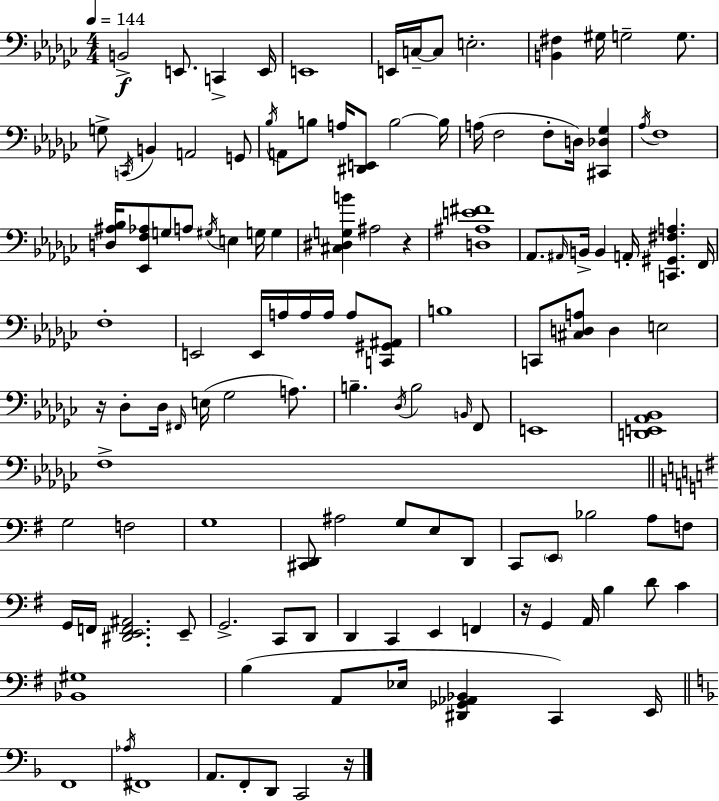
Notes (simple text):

B2/h E2/e. C2/q E2/s E2/w E2/s C3/s C3/e E3/h. [B2,F#3]/q G#3/s G3/h G3/e. G3/e {C2/s} B2/q A2/h G2/e {Bb3/s} A2/e B3/e A3/s [D#2,E2]/e B3/h B3/s A3/s F3/h F3/e D3/s [C#2,Db3,Gb3]/q {Ab3/s} F3/w [D3,A#3,Bb3]/s [Eb2,F3,Ab3]/e G3/e A3/e {G#3/s} E3/q G3/s G3/q [C#3,D#3,G3,B4]/q A#3/h R/q [D3,A#3,E4,F#4]/w Ab2/e. {A#2/s} B2/s B2/q A2/s [C2,G#2,F#3,A3]/q. F2/s F3/w E2/h E2/s A3/s A3/s A3/s A3/e [C2,G#2,A#2]/e B3/w C2/e [C#3,D3,A3]/e D3/q E3/h R/s Db3/e Db3/s {F#2/s} E3/s Gb3/h A3/e. B3/q. {Db3/s} B3/h {B2/s} F2/e E2/w [D2,E2,Ab2,Bb2]/w F3/w G3/h F3/h G3/w [C#2,D2]/e A#3/h G3/e E3/e D2/e C2/e E2/e Bb3/h A3/e F3/e G2/s F2/s [D#2,E2,F2,A#2]/h. E2/e G2/h. C2/e D2/e D2/q C2/q E2/q F2/q R/s G2/q A2/s B3/q D4/e C4/q [Bb2,G#3]/w B3/q A2/e Eb3/s [D#2,Gb2,Ab2,Bb2]/q C2/q E2/s F2/w {Ab3/s} F#2/w A2/e. F2/e D2/e C2/h R/s